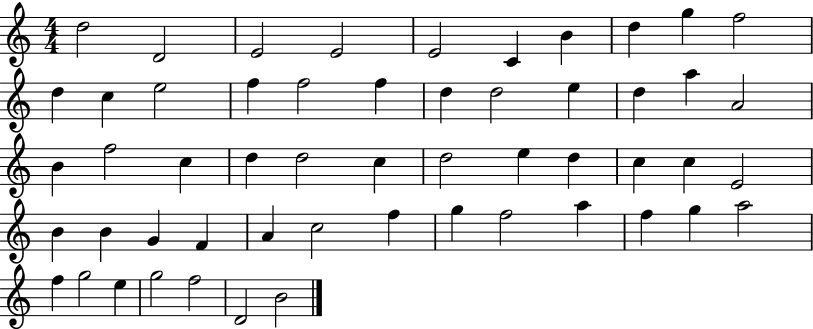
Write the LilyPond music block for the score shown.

{
  \clef treble
  \numericTimeSignature
  \time 4/4
  \key c \major
  d''2 d'2 | e'2 e'2 | e'2 c'4 b'4 | d''4 g''4 f''2 | \break d''4 c''4 e''2 | f''4 f''2 f''4 | d''4 d''2 e''4 | d''4 a''4 a'2 | \break b'4 f''2 c''4 | d''4 d''2 c''4 | d''2 e''4 d''4 | c''4 c''4 e'2 | \break b'4 b'4 g'4 f'4 | a'4 c''2 f''4 | g''4 f''2 a''4 | f''4 g''4 a''2 | \break f''4 g''2 e''4 | g''2 f''2 | d'2 b'2 | \bar "|."
}